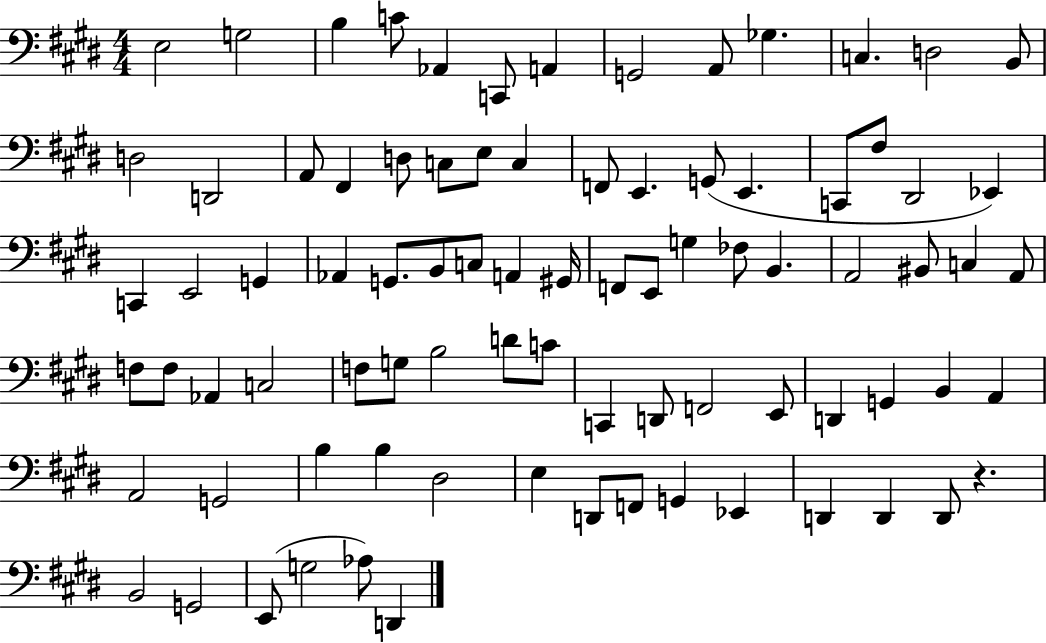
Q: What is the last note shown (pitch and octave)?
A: D2